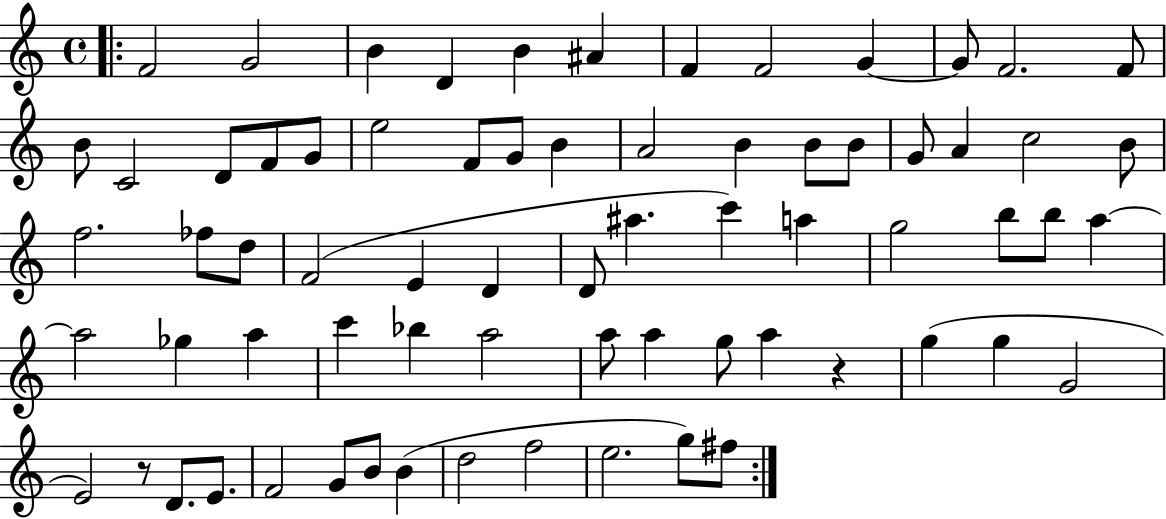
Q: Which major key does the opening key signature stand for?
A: C major